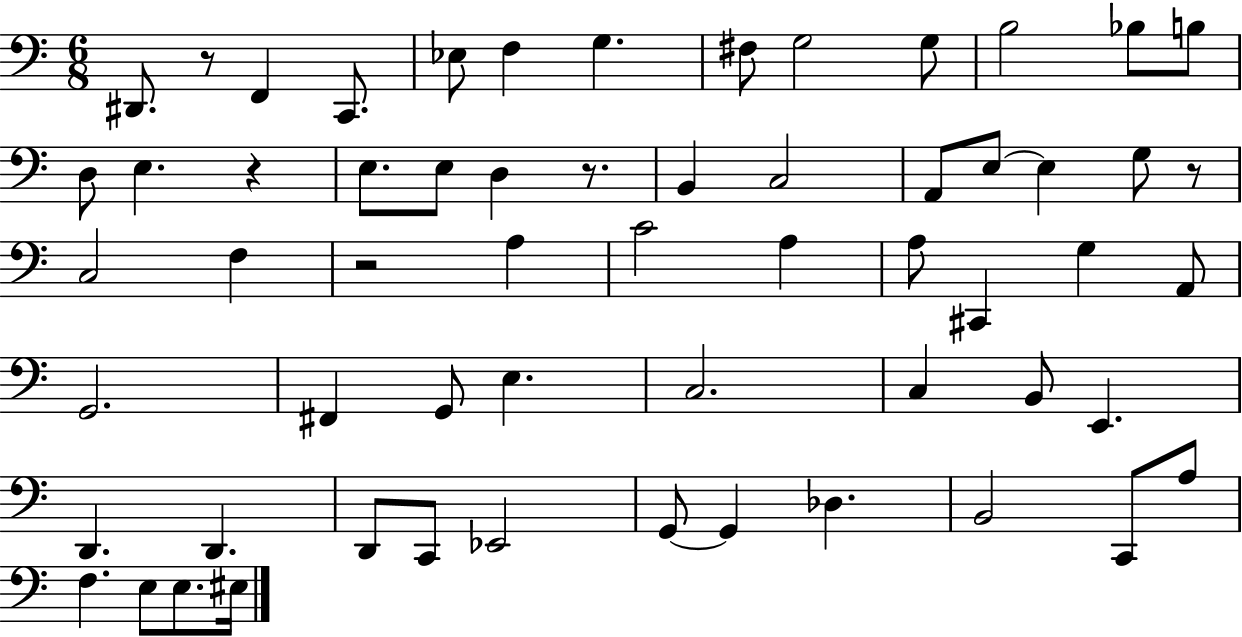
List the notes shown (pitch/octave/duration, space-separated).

D#2/e. R/e F2/q C2/e. Eb3/e F3/q G3/q. F#3/e G3/h G3/e B3/h Bb3/e B3/e D3/e E3/q. R/q E3/e. E3/e D3/q R/e. B2/q C3/h A2/e E3/e E3/q G3/e R/e C3/h F3/q R/h A3/q C4/h A3/q A3/e C#2/q G3/q A2/e G2/h. F#2/q G2/e E3/q. C3/h. C3/q B2/e E2/q. D2/q. D2/q. D2/e C2/e Eb2/h G2/e G2/q Db3/q. B2/h C2/e A3/e F3/q. E3/e E3/e. E#3/s